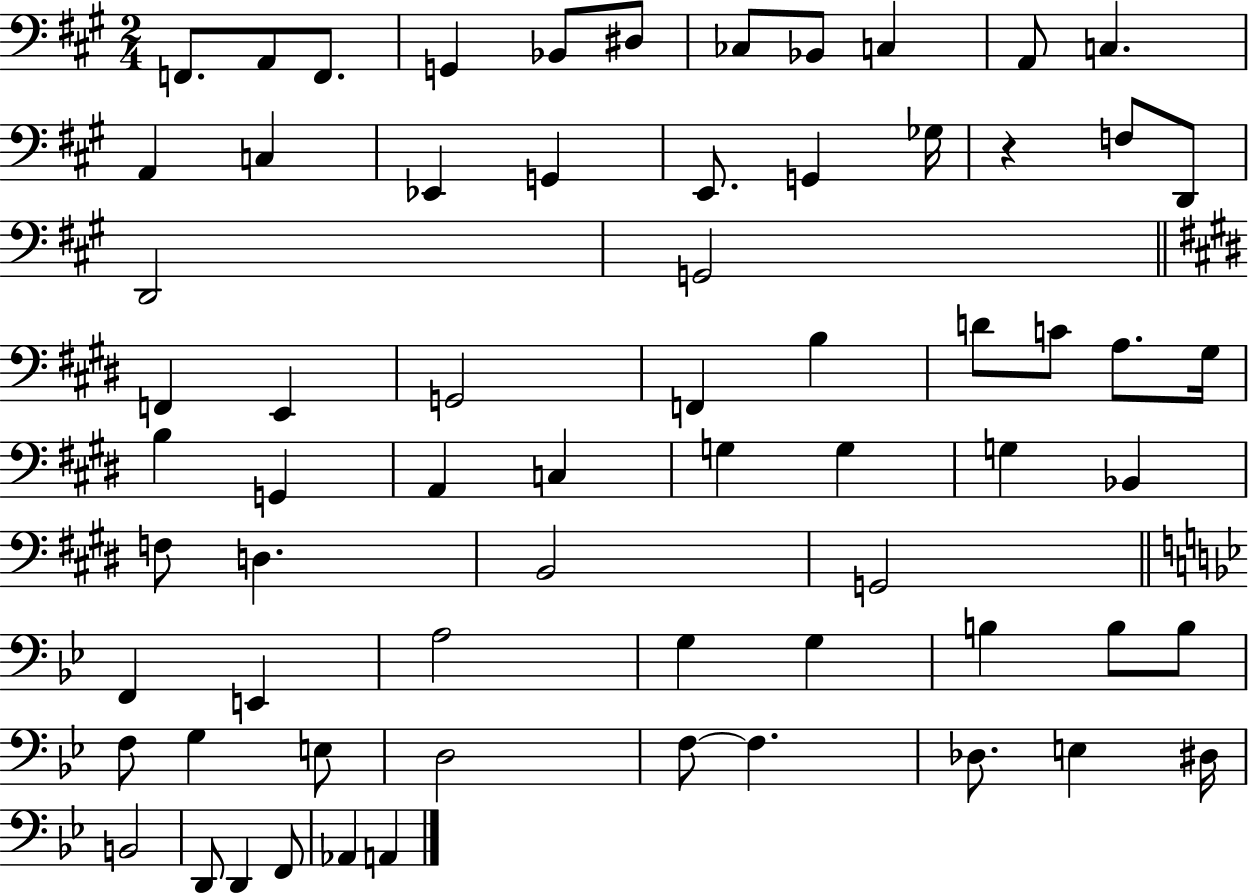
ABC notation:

X:1
T:
M:2/4
L:1/8
K:A clef=bass
=F,,3/2 A,, =F,,3/2 | =G,,2 _B,, ^D, | _C, _B,, =C,2 | A,, =C,3 |
A,,2 =C,2 | _E,,2 =G,,2 | E,,3/2 =G,,2 _G,/2 | z2 =F, D,, |
D,,4 | =G,,4 ||
K:E clef=bass
=F,,2 E,,2 | =G,,4 | =F,,2 B,2 | =D =C A,3/2 G,/2 |
B,2 =G,,2 | A,,2 =C,2 | =G,2 =G,2 | =G,2 _B,,2 |
=F, =D,3 | B,,4 | =G,,4 ||
K:Bb clef=bass
F,,2 =E,,2 | A,4 | G,2 G,2 | =B,2 =B, =B, |
F, G,2 =E, | D,4 | F,- F,3 | _D,3/2 =E,2 ^D,/2 |
=B,,4 | D,, D,,2 F,, | _A,,2 =A,,2 |]